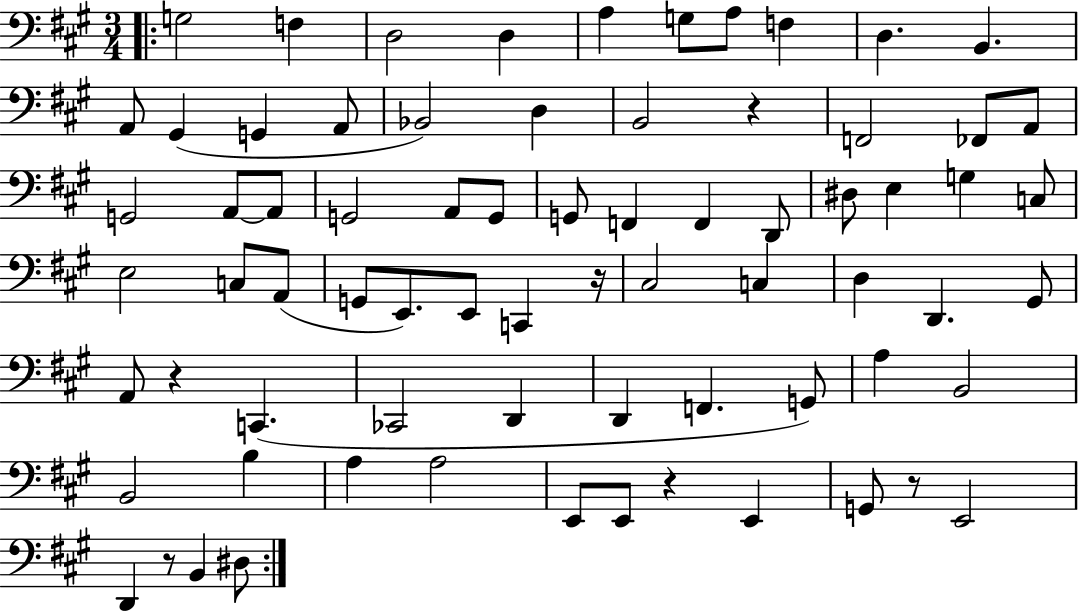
X:1
T:
M:3/4
L:1/8
K:A clef=bass
|: =G,4 =F,2 | D,4 D,2 | A,2 =G, A, =F,2 | D,3 B,,3 |
A,, (G,,2 =G,,2 A,, | _B,,4) D,2 | B,,4 z2 | =F,,4 _F,, A,, |
=G,,4 A,,- A,, | =G,,4 A,, =G,, | =G,, =F,,2 =F,,2 D,, | ^D, E,2 =G,2 =C, |
E,4 =C, (A,, | =G,, E,,3/2) E,, =C,,2 z/2 | C,4 =C,2 | D,2 D,,3 G,, |
A,, z2 (=C,,3 | _C,,4 D,,2 | D,,2 =F,,3 =G,,) | A,2 B,,4 |
B,,4 B,2 | A,2 A,4 | E,, E,, z2 E,,2 | =G,, z E,,4 |
D,,2 z B,,2 ^D, :|